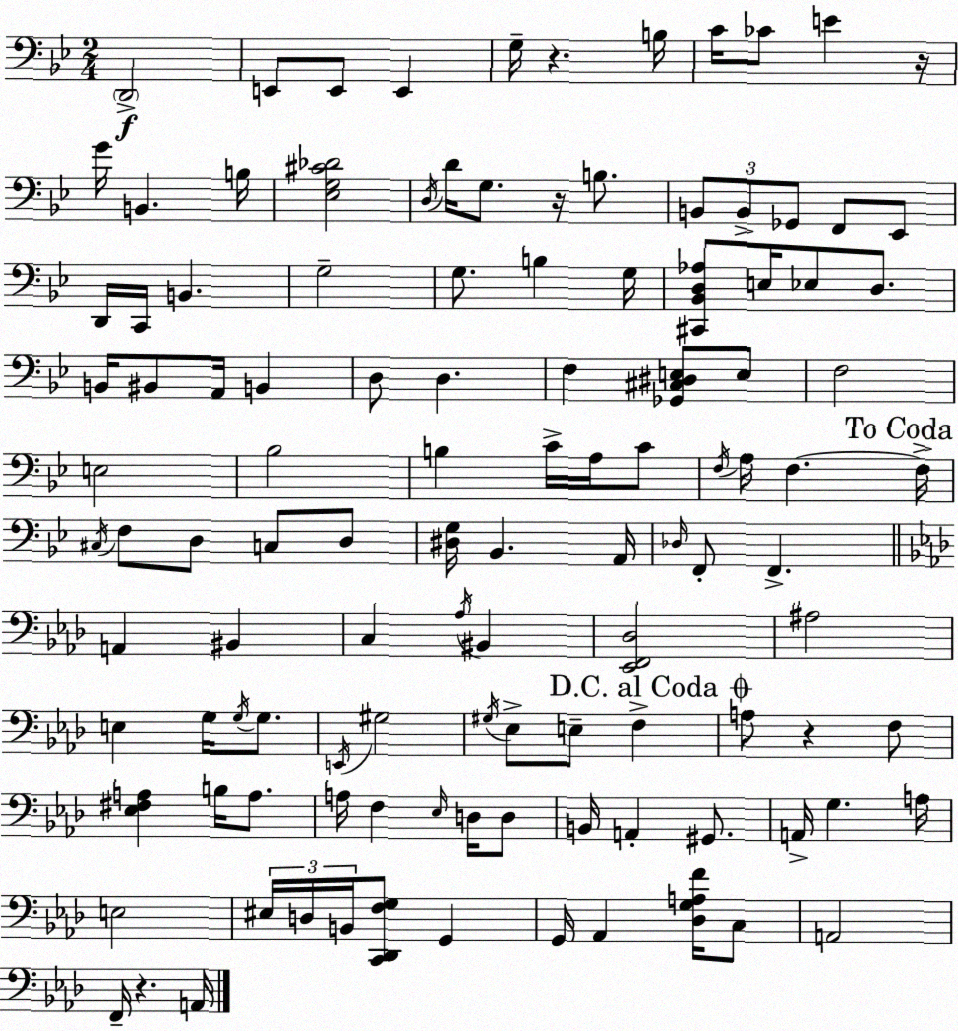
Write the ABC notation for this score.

X:1
T:
M:2/4
L:1/8
K:Gm clef=bass
!f!!accent!D,,4 | =E,, =E,, =E,,2 | !tenuto!G,/2 z3 =B,/2 | C/2 _C =E2 z/2 |
G/2 =B,,3 =B,/2 | [E,G,^C_D]4 | {/D,/2} D/2 G,3/2 z/2 =B,3/2 | (3=B,, !accent!=B,, _G,, F,, E,, |
D,,/2 C,,/2 =B,,3 | !tenuto!G,4 | G,3/2 =B,2 G,/2 | [^C,,B,,D,_A,] =E,/2 _E, D,3/2 |
=B,,/2 ^B,, A,,/2 =B,,2 | D, D,3 | F,2 [_G,,^C,^D,=E,] =E, | F,4 |
=E,4 | B,4 | =B,2 !accent!C/2 A,/2 C | {/F,/2} A,/2 F,3- !accent!F,/2 "^To Coda"|
{/^C,/2} F, D, =C, D, | [^D,G,]/2 B,,3 A,,/2 | {_D,/2} .F,, !accent!F,,3 ||
K:Fm clef=bass
=A,,2 ^B,,2 | C,2 {/A,/2} ^B,,2 | [E,,F,,D,]4 | ^A,4 |
=E,2 G,/2 {/G,/2} G,3/2 | {/=E,,/2} ^G,4 | {/^G,/2} !accent!E, !tenuto!=E, !accent!F,2 "^D.C. al Coda"| !coda!=A, z2 F, |
[E,^F,=A,]2 =B,/2 =A,3/2 | =A,/2 F,2 {E,/2} =D,/2 =D, | =B,,/2 .=A,,2 ^G,,3/2 | !accent!=A,,/2 G,3 =A,/2 |
=E,4 | (3^E,/2 =D,/2 =B,,/2 [C,,_D,,F,G,] G,,2 | G,,/2 A,,2 [D,G,=A,F]/2 C, | =A,,4 |
!tenuto!F,,/2 z3 =A,,/2 |]